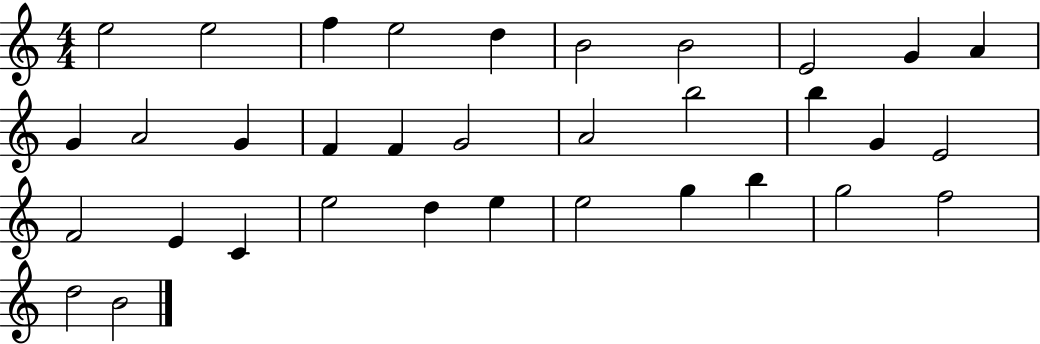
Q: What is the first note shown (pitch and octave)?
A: E5